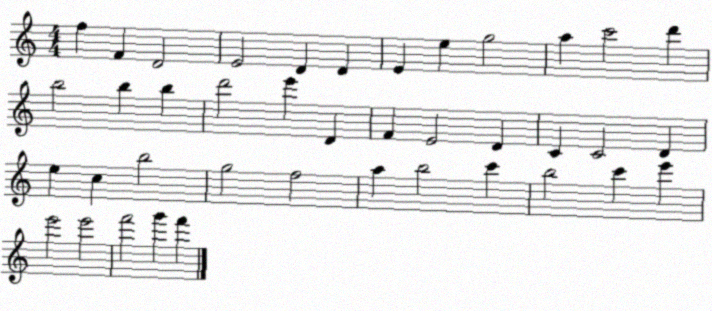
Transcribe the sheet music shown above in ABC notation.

X:1
T:
M:4/4
L:1/8
K:C
f2 F2 D4 | E4 D2 D2 | E2 e2 g4 | a2 c'4 d'2 |
b4 b2 b2 | d'4 e'2 D2 | F2 E4 D2 | C2 C4 D2 |
e2 c2 b4 | g4 f4 | a2 b4 c'2 | b4 c'2 e'2 |
e'4 e'4 | f'4 g'2 f'2 |]